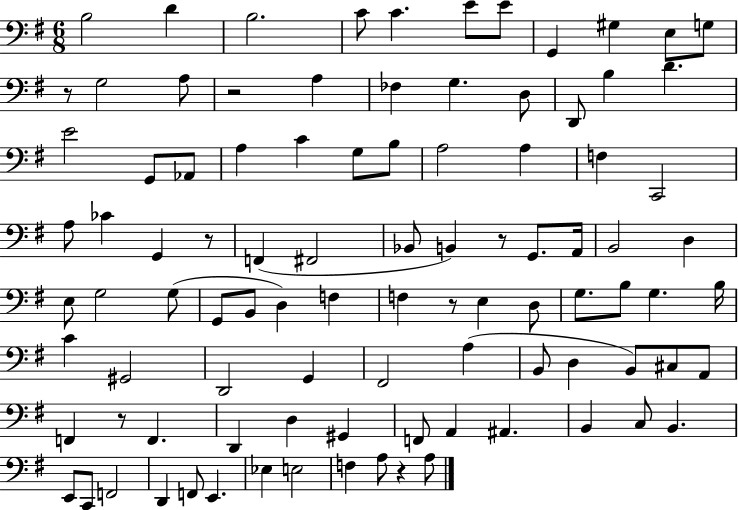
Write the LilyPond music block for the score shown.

{
  \clef bass
  \numericTimeSignature
  \time 6/8
  \key g \major
  b2 d'4 | b2. | c'8 c'4. e'8 e'8 | g,4 gis4 e8 g8 | \break r8 g2 a8 | r2 a4 | fes4 g4. d8 | d,8 b4 d'4. | \break e'2 g,8 aes,8 | a4 c'4 g8 b8 | a2 a4 | f4 c,2 | \break a8 ces'4 g,4 r8 | f,4( fis,2 | bes,8 b,4) r8 g,8. a,16 | b,2 d4 | \break e8 g2 g8( | g,8 b,8 d4) f4 | f4 r8 e4 d8 | g8. b8 g4. b16 | \break c'4 gis,2 | d,2 g,4 | fis,2 a4( | b,8 d4 b,8) cis8 a,8 | \break f,4 r8 f,4. | d,4 d4 gis,4 | f,8 a,4 ais,4. | b,4 c8 b,4. | \break e,8 c,8 f,2 | d,4 f,8 e,4. | ees4 e2 | f4 a8 r4 a8 | \break \bar "|."
}